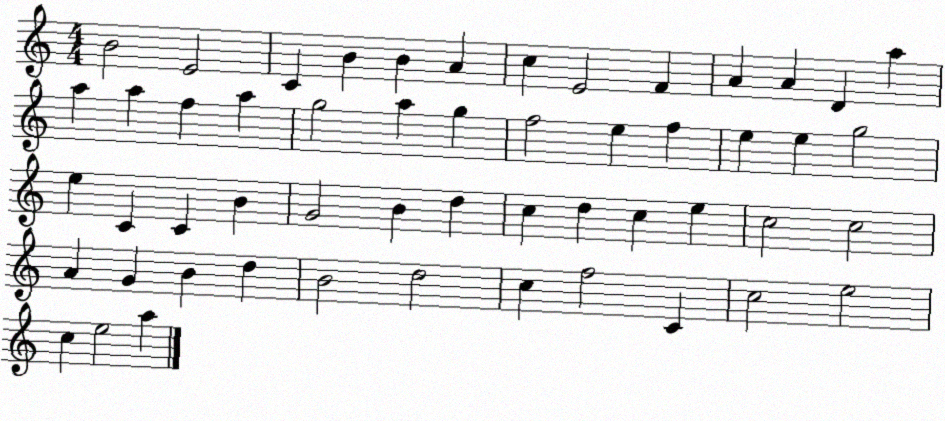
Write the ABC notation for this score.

X:1
T:
M:4/4
L:1/8
K:C
B4 E4 | C2 B2 B2 A2 | c2 E4 F2 | A2 A2 D2 a2 |
a2 a2 f2 a2 | g4 a2 g2 | f4 e2 f2 | e2 e2 g4 |
e2 C2 C2 B2 | G4 B2 d2 | c2 d2 c2 e2 | c4 c4 |
A2 G2 B2 d2 | B4 d4 | c2 f4 C2 | c4 e4 |
c2 e4 a2 |]